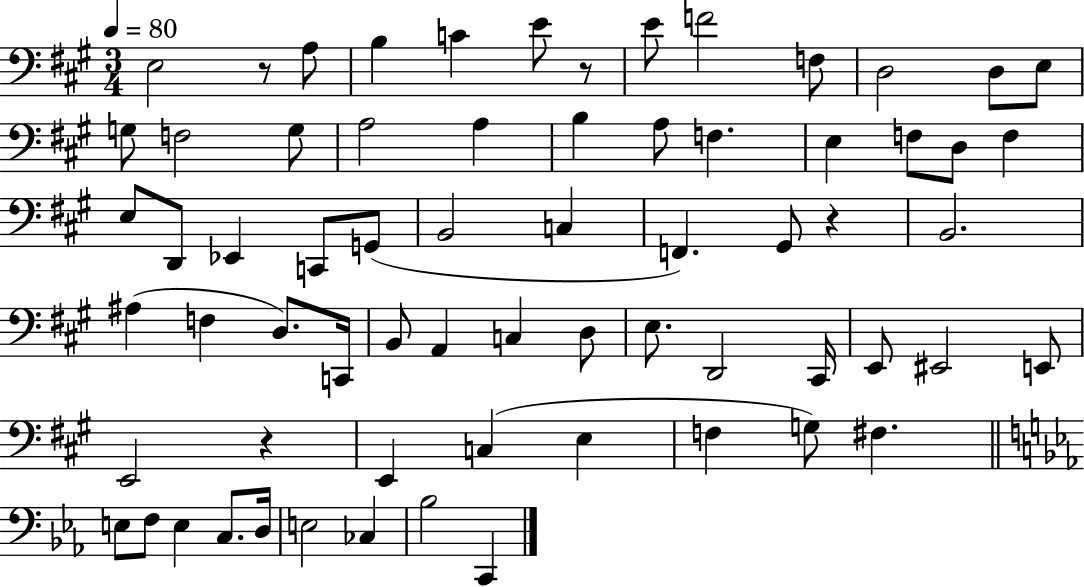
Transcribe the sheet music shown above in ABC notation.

X:1
T:
M:3/4
L:1/8
Q:1/4=80
K:A clef=bass
E,4 z A, | B,2 =C2 E z | E =F4 =F, | D,4 D, E, |
=G, =F,4 =G, | A,4 A,2 | B,2 A, =F,3 | E,2 =F, D, =F,2 |
E, D,, _E,,2 =C,, (=G,, | B,,4 =C,2 | =F,,3) G,, z2 | B,,6 |
(^A,2 =F,2 D,3/2) =C,,/2 | B,, A,,2 =C,2 D, | E,3/2 D,,4 C,,/2 | E,, ^E,,4 =E,, |
E,,4 z2 | E,,2 (=C,2 E,2 | =F,2 =G,) ^F,3 ||
K:Eb clef=bass
=E, F, =E,2 C,3/2 D,/2 | =E,4 _C,2 | B,4 C,,2 |]